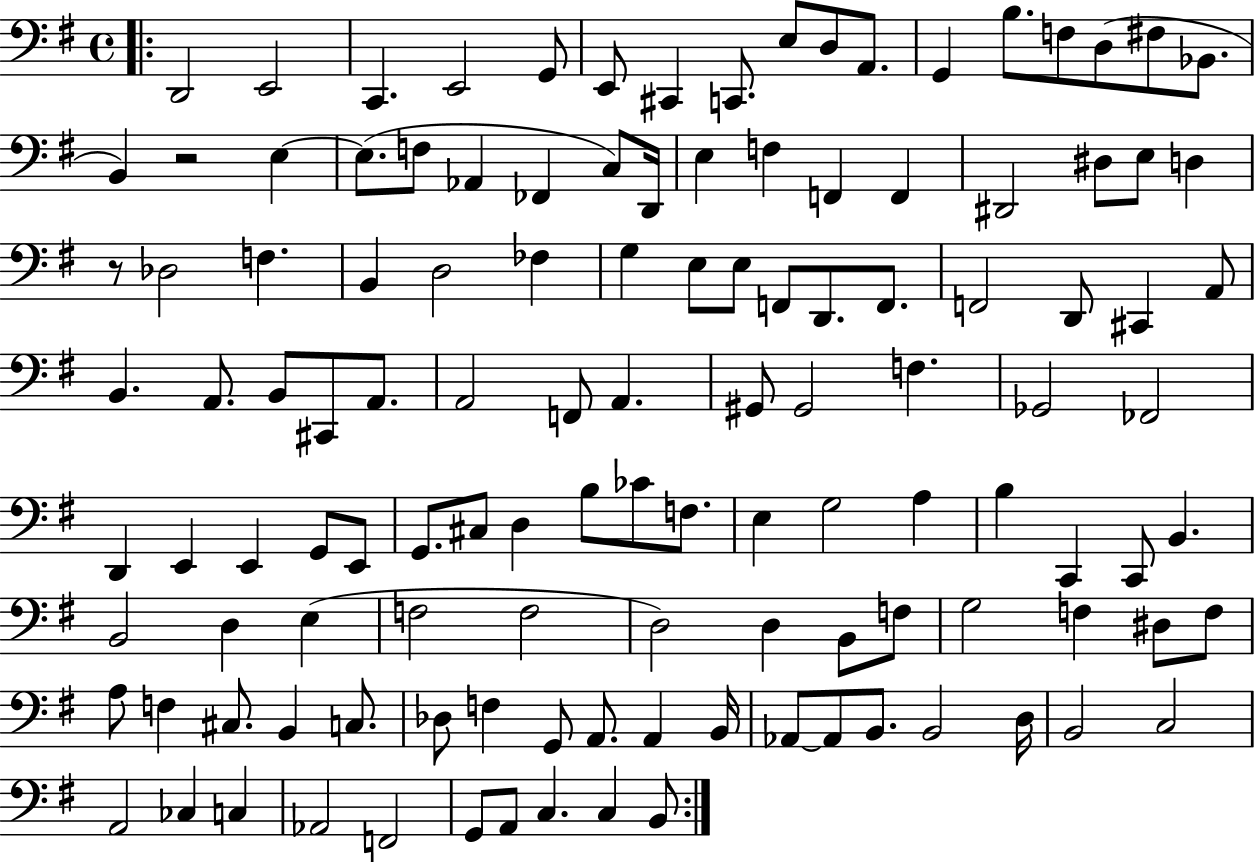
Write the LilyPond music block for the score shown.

{
  \clef bass
  \time 4/4
  \defaultTimeSignature
  \key g \major
  \repeat volta 2 { \bar ".|:" d,2 e,2 | c,4. e,2 g,8 | e,8 cis,4 c,8. e8 d8 a,8. | g,4 b8. f8 d8( fis8 bes,8. | \break b,4) r2 e4~ | e8.( f8 aes,4 fes,4 c8) d,16 | e4 f4 f,4 f,4 | dis,2 dis8 e8 d4 | \break r8 des2 f4. | b,4 d2 fes4 | g4 e8 e8 f,8 d,8. f,8. | f,2 d,8 cis,4 a,8 | \break b,4. a,8. b,8 cis,8 a,8. | a,2 f,8 a,4. | gis,8 gis,2 f4. | ges,2 fes,2 | \break d,4 e,4 e,4 g,8 e,8 | g,8. cis8 d4 b8 ces'8 f8. | e4 g2 a4 | b4 c,4 c,8 b,4. | \break b,2 d4 e4( | f2 f2 | d2) d4 b,8 f8 | g2 f4 dis8 f8 | \break a8 f4 cis8. b,4 c8. | des8 f4 g,8 a,8. a,4 b,16 | aes,8~ aes,8 b,8. b,2 d16 | b,2 c2 | \break a,2 ces4 c4 | aes,2 f,2 | g,8 a,8 c4. c4 b,8 | }
}